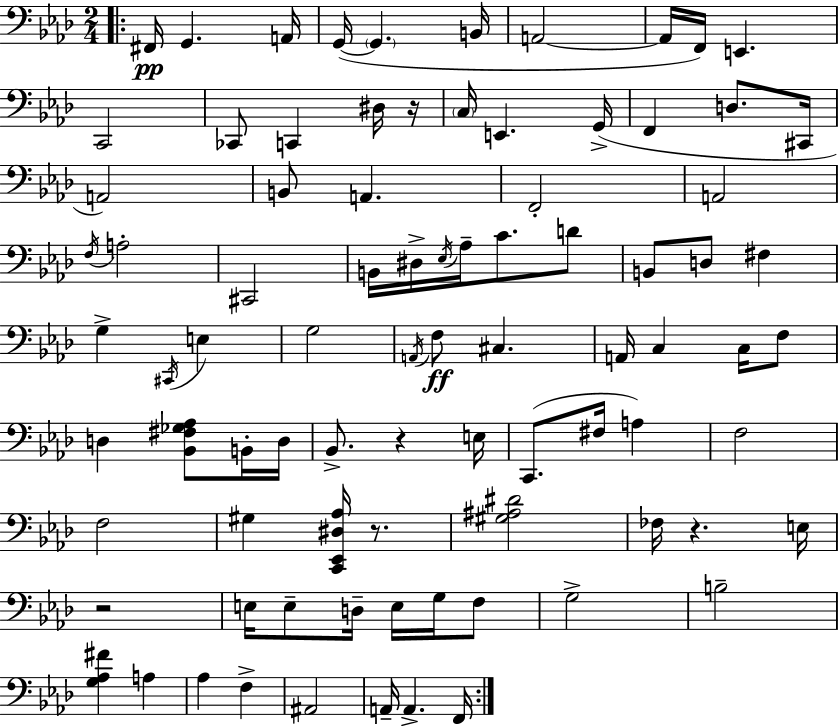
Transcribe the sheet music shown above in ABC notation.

X:1
T:
M:2/4
L:1/8
K:Fm clef=bass
|: !pp!^F,,/2 G,,3 =A,,/2 | (G,,/2- G,,3 =B,,/2 | =A,,4- | =A,,/2 F,,/2) =E,,3 |
C,,4 | _C,, =C,,2 ^D,/2 z/2 | C,/2 =E,,3 (!accent!G,,/2 | F,,2 =D,3/2 ^C,,/2 |
=A,,4) | =B,, =A,,3 | .F,,4 | =A,,4 |
{/F,/2} .=A,4 | ^C,,4 | =B,,/2 !accent!^D,/2 {/E,/2} !tenuto!A,/2 C3/2 =D | =B,, =D, ^F,2 |
!accent!G,2 {/^C,,/2} =E,2 | G,4 | {/=A,,/2} !ff!F, ^C,3 | =A,,/2 C,2 C,/2 F, |
=D,2 [B,,^F,_G,A,] .=B,,/2 =D,/2 | !accent!B,,3/2 z2 =E,/2 | (C,,3/2 ^F,/2 =A,2) | F,4 |
F,4 | ^G,2 [C,,E,,^D,A,]/2 z3/2 | [^G,^A,^D]4 | _F,/2 z3 =E,/2 |
z4 | =E,/2 !tenuto!=E, !tenuto!=D,/2 =E,/2 G,/2 F, | !accent!G,4 | !tenuto!=B,4 |
[G,A,^F]2 =A,2 | A,2 !accent!F,2 | ^A,,4 | !tenuto!=A,,/2 !accent!=A,,3 F,,/2 :|